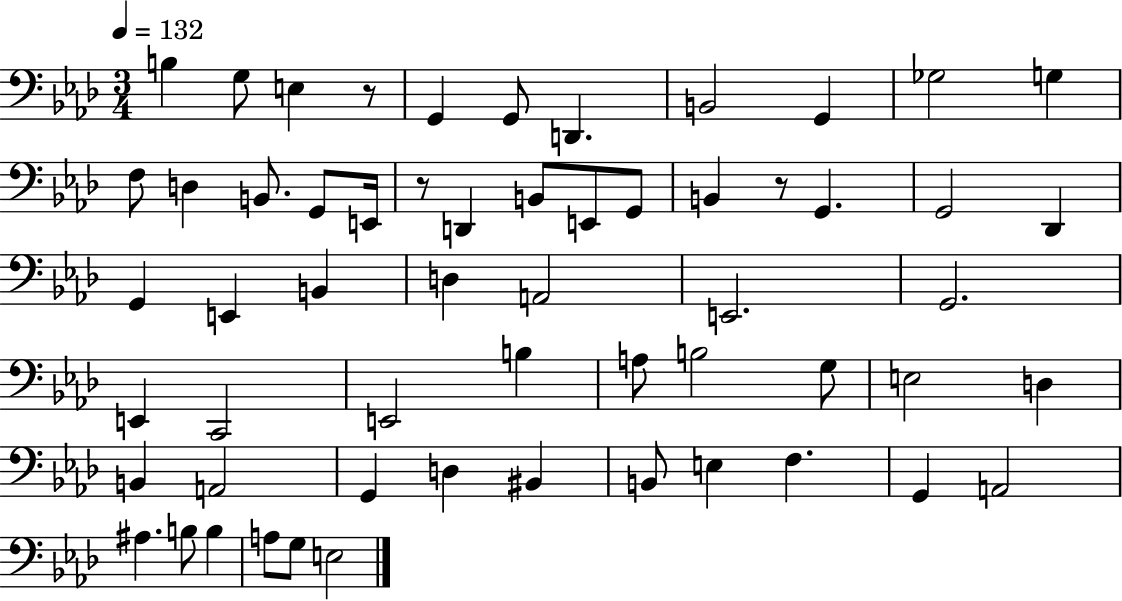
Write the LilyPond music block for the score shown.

{
  \clef bass
  \numericTimeSignature
  \time 3/4
  \key aes \major
  \tempo 4 = 132
  b4 g8 e4 r8 | g,4 g,8 d,4. | b,2 g,4 | ges2 g4 | \break f8 d4 b,8. g,8 e,16 | r8 d,4 b,8 e,8 g,8 | b,4 r8 g,4. | g,2 des,4 | \break g,4 e,4 b,4 | d4 a,2 | e,2. | g,2. | \break e,4 c,2 | e,2 b4 | a8 b2 g8 | e2 d4 | \break b,4 a,2 | g,4 d4 bis,4 | b,8 e4 f4. | g,4 a,2 | \break ais4. b8 b4 | a8 g8 e2 | \bar "|."
}